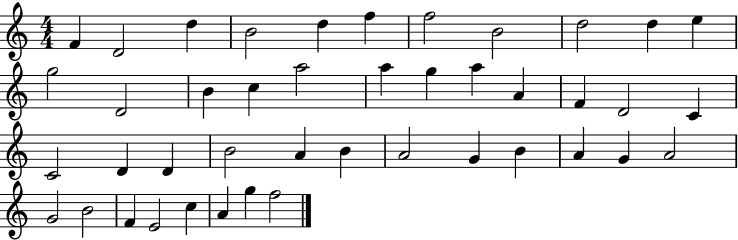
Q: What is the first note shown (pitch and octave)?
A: F4